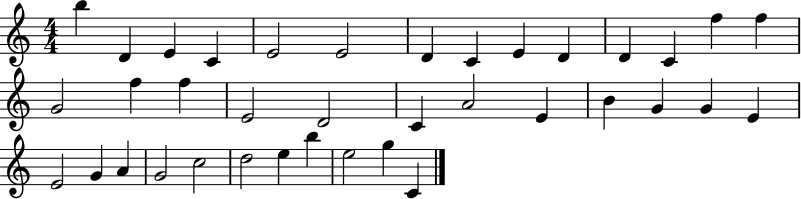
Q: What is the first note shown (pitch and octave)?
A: B5